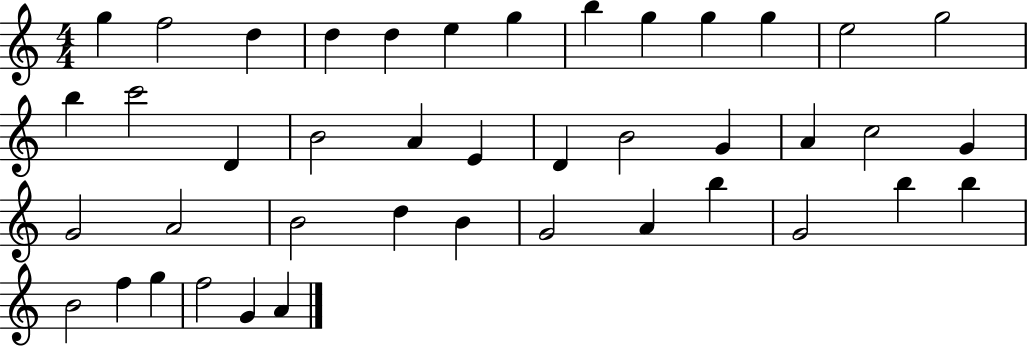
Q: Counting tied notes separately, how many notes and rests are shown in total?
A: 42